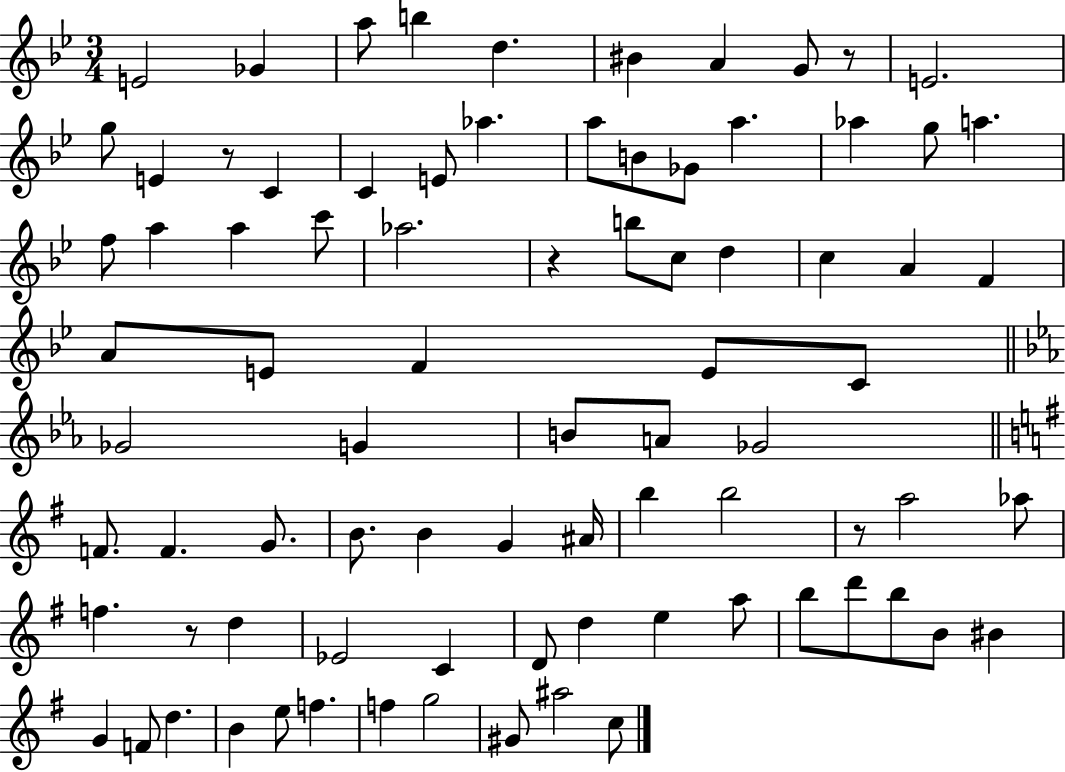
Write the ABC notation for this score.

X:1
T:
M:3/4
L:1/8
K:Bb
=E4 _G2 | a =b2 d3 | ^B2 A2 G z | =E6 |
g =E2 z C2 | C2 =E _a3 | a =B _G a3 | _a2 g =a3 |
f a2 a2 c' | _a6 | z2 =b c d2 | c2 A2 F2 |
A =E F2 =E C ||
K:Cm
_G4 =G2 | =B =A _G4 ||
K:G
=F3/2 =F3 G3/2 | B3/2 B2 G2 ^A/2 | b2 b4 | z a4 _a |
=f3 z d2 | _E4 C2 | D d2 e2 a | b d' b B ^B2 |
G2 =F d3 | B2 e =f3 | =f2 g4 | ^G ^a4 c |]